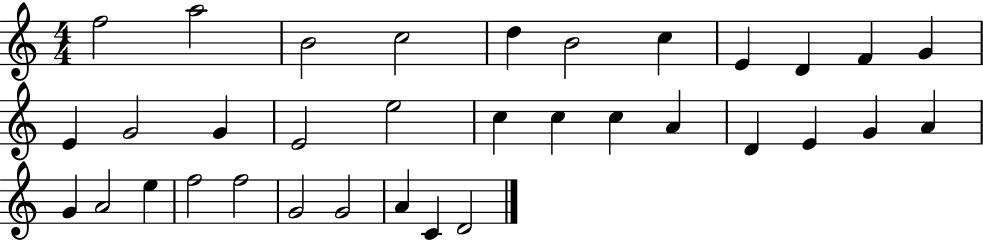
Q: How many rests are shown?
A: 0